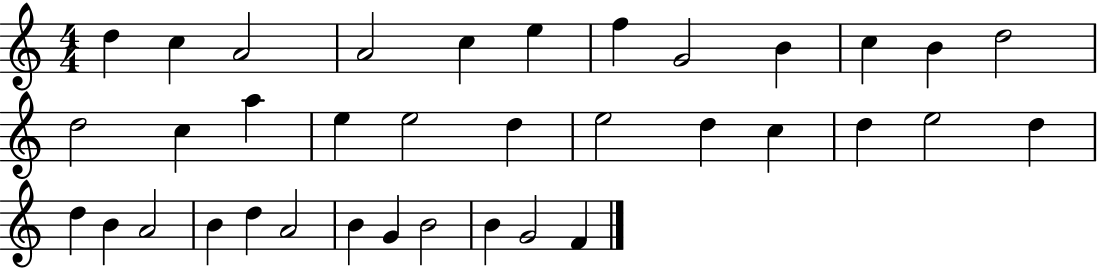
D5/q C5/q A4/h A4/h C5/q E5/q F5/q G4/h B4/q C5/q B4/q D5/h D5/h C5/q A5/q E5/q E5/h D5/q E5/h D5/q C5/q D5/q E5/h D5/q D5/q B4/q A4/h B4/q D5/q A4/h B4/q G4/q B4/h B4/q G4/h F4/q